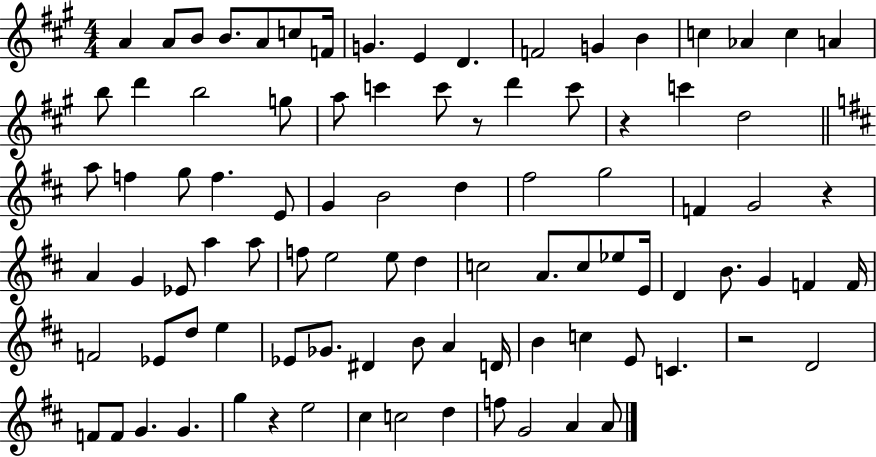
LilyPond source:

{
  \clef treble
  \numericTimeSignature
  \time 4/4
  \key a \major
  a'4 a'8 b'8 b'8. a'8 c''8 f'16 | g'4. e'4 d'4. | f'2 g'4 b'4 | c''4 aes'4 c''4 a'4 | \break b''8 d'''4 b''2 g''8 | a''8 c'''4 c'''8 r8 d'''4 c'''8 | r4 c'''4 d''2 | \bar "||" \break \key d \major a''8 f''4 g''8 f''4. e'8 | g'4 b'2 d''4 | fis''2 g''2 | f'4 g'2 r4 | \break a'4 g'4 ees'8 a''4 a''8 | f''8 e''2 e''8 d''4 | c''2 a'8. c''8 ees''8 e'16 | d'4 b'8. g'4 f'4 f'16 | \break f'2 ees'8 d''8 e''4 | ees'8 ges'8. dis'4 b'8 a'4 d'16 | b'4 c''4 e'8 c'4. | r2 d'2 | \break f'8 f'8 g'4. g'4. | g''4 r4 e''2 | cis''4 c''2 d''4 | f''8 g'2 a'4 a'8 | \break \bar "|."
}